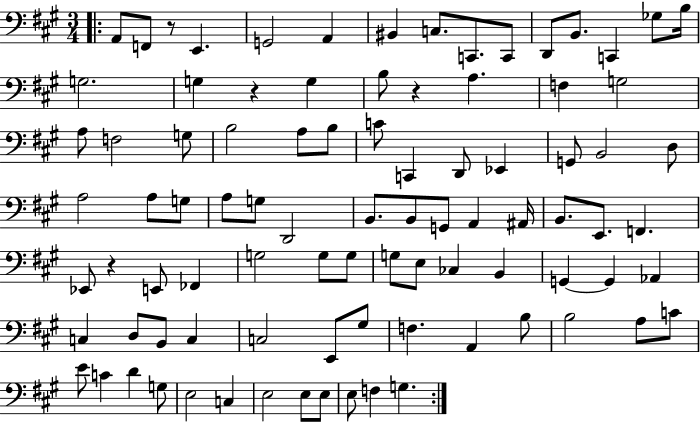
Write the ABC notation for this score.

X:1
T:
M:3/4
L:1/8
K:A clef=bass
|: A,, =F,, z E,,3 | =G,,4 A,,2 | ^B,,2 =C,3/2 =C,,3/2 =C,, | D,, B,,3/2 =C,,2 _G, B,/2 |
=G,6 | =G,2 z2 =G,2 | B, z2 A,3 | =F,2 =G,4 |
A, =F,4 =G, | B,4 A, B, | =C =C,,2 D,, _E,,2 | =G,, B,,4 D, |
A,4 A, =G, | A, =G, D,,4 | B,,3/2 B,, =G,, A,,2 ^A,,/2 | B,,3/2 E,,3/2 =F,,3 |
_E,, z2 =E,, _F,,2 | =G,4 =G, =G, | =G, E, _C,2 B,,2 | =G,,2- =G,,2 _A,,2 |
=C,2 D, B,, =C,2 | =C,4 E,, G, | =F,3 A,,2 B, | B,4 A, =C |
E =C2 D2 =G, | E,4 =C,2 | E,4 E, E, | E, =F,2 =G,3 :|